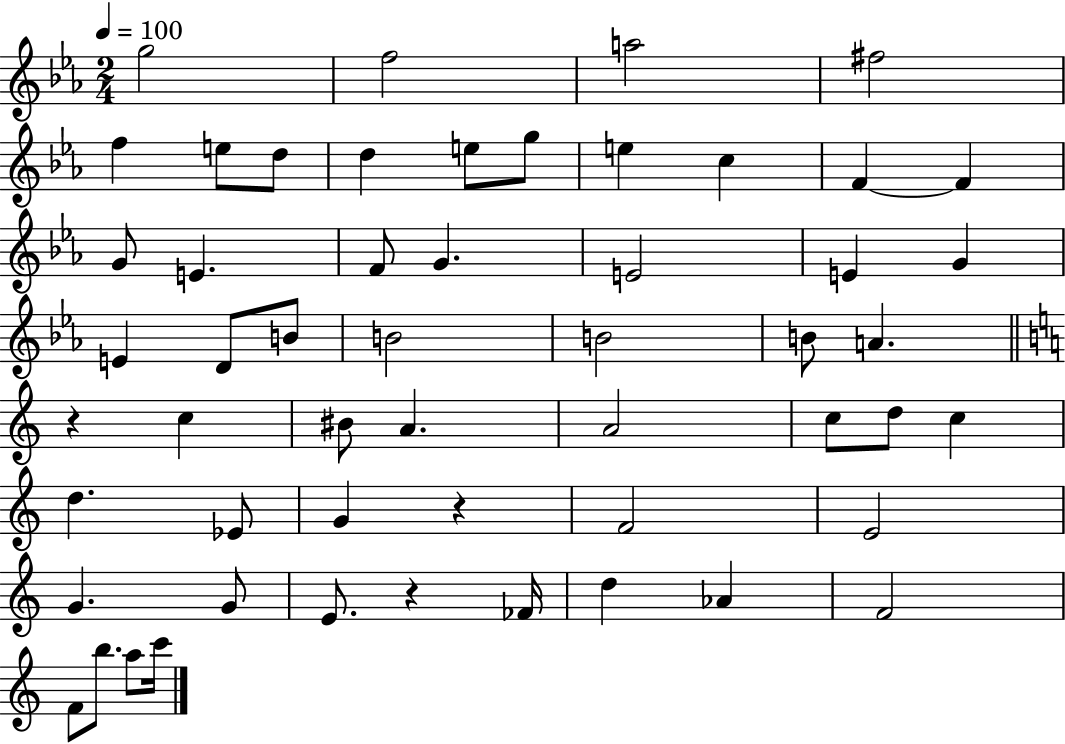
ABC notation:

X:1
T:
M:2/4
L:1/8
Q:1/4=100
K:Eb
g4 | f4 | =a4 | ^f4 |
f2 =e d | d2 =e g | =e2 c2 | F2- F2 |
G =E3 | F G3 | =E4 | =E2 G2 |
=E2 D =B | =B4 | =B4 | =B =A3 ||
K:Am
z2 c2 | ^B A3 | A4 | c d c2 |
d3 _E | G2 z2 | F4 | E4 |
G3 G | E3/2 z2 _F/2 | d2 _A2 | F4 |
F b3/2 a c'/2 |]